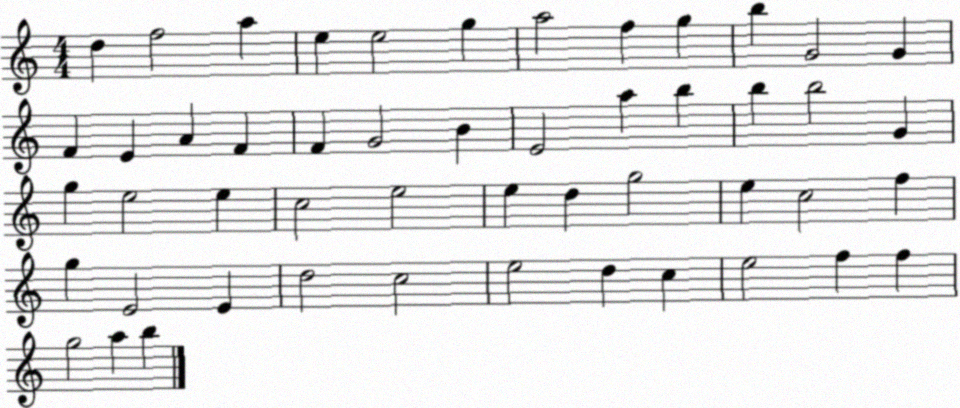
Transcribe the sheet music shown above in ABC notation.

X:1
T:
M:4/4
L:1/8
K:C
d2 f4 a2 | e2 e4 g2 | a4 f2 g2 | b2 G4 G2 |
F2 E2 A2 F2 | F2 G4 B2 | E4 a2 b2 | b2 b4 G2 |
g2 e4 e2 | c4 e4 | e2 d2 g4 | e2 c4 f2 |
g2 E4 E2 | d4 c4 | e4 d2 c2 | e4 f2 f2 |
g4 a2 b2 |]